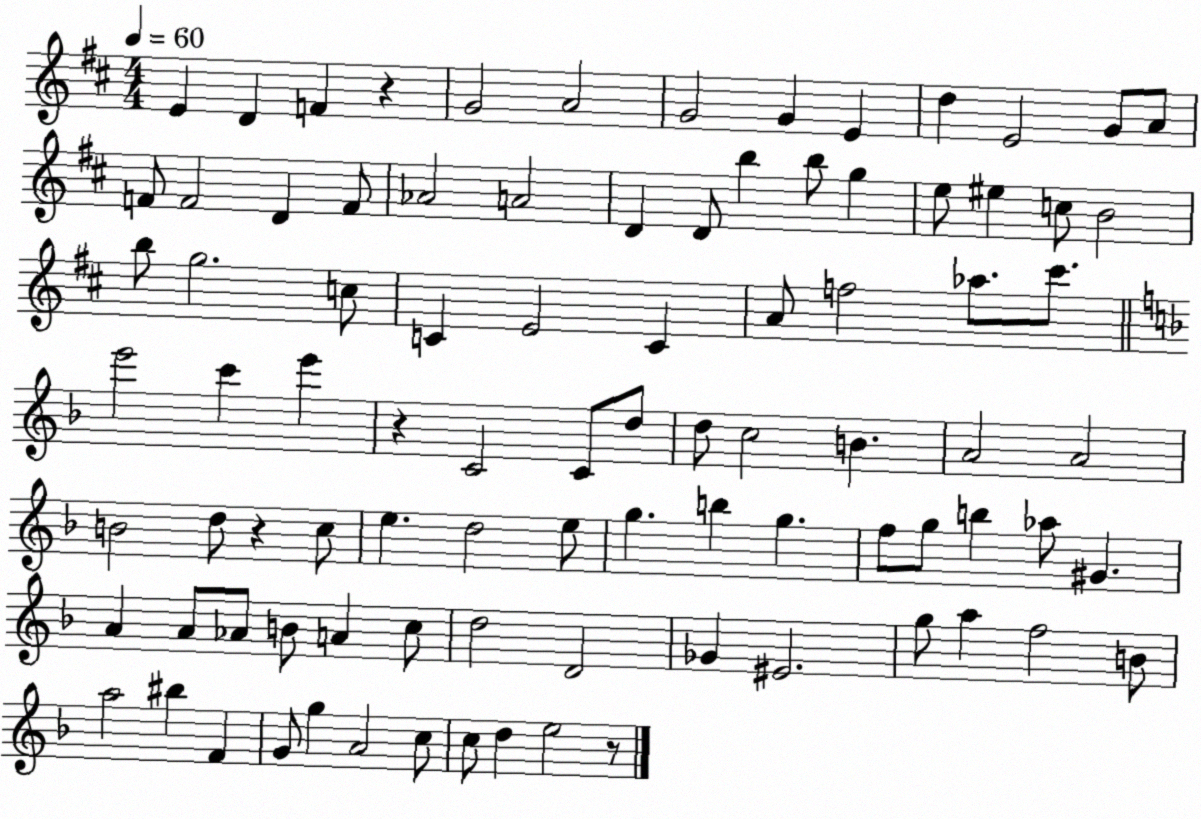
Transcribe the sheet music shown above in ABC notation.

X:1
T:
M:4/4
L:1/8
Q:1/4=60
K:D
E2 D2 =F2 z2 | G4 A4 | G4 G2 E2 | d2 E4 G A |
=F =F4 D2 =F | _A4 =A4 | D2 D b2 b g2 | e ^e2 =c B4 |
b g6 =c | =C2 E4 =C2 | A =f4 _a3/2 c'3/2 ||
K:F
e'4 c'2 e'2 | z2 C4 C d | d c4 =B3 | A4 A4 |
=B4 d z2 c | e3 d4 e | g3 =b2 g3 | f g =b2 _a ^G3 |
A2 A _A =B =A2 c | d4 D4 | _G2 ^E6 | g a2 f4 =B |
a4 ^b2 F2 | G g2 A4 c | c d2 e4 z |]